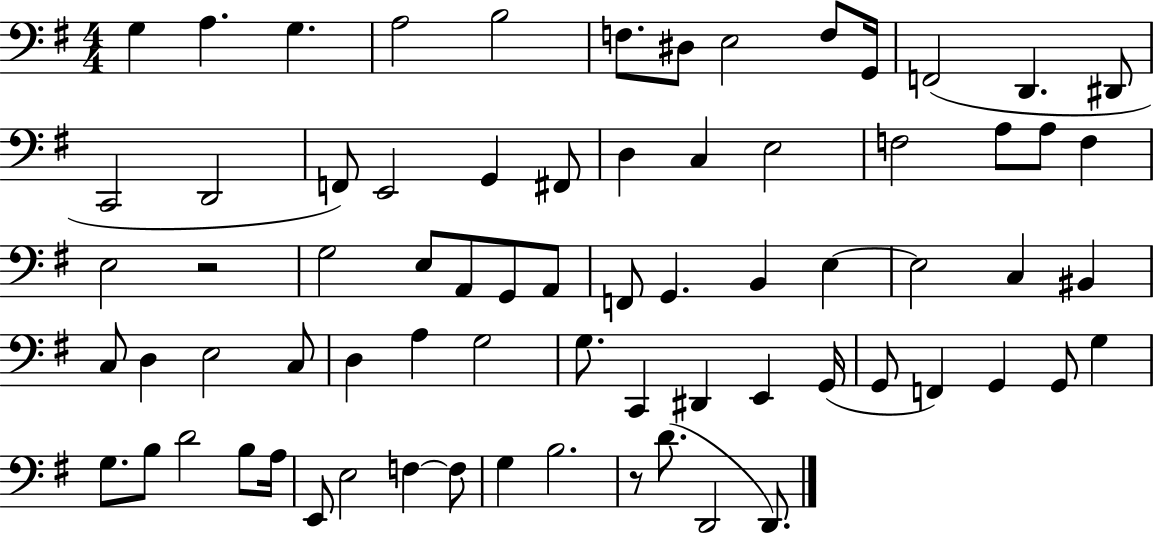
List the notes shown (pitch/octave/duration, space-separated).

G3/q A3/q. G3/q. A3/h B3/h F3/e. D#3/e E3/h F3/e G2/s F2/h D2/q. D#2/e C2/h D2/h F2/e E2/h G2/q F#2/e D3/q C3/q E3/h F3/h A3/e A3/e F3/q E3/h R/h G3/h E3/e A2/e G2/e A2/e F2/e G2/q. B2/q E3/q E3/h C3/q B#2/q C3/e D3/q E3/h C3/e D3/q A3/q G3/h G3/e. C2/q D#2/q E2/q G2/s G2/e F2/q G2/q G2/e G3/q G3/e. B3/e D4/h B3/e A3/s E2/e E3/h F3/q F3/e G3/q B3/h. R/e D4/e. D2/h D2/e.